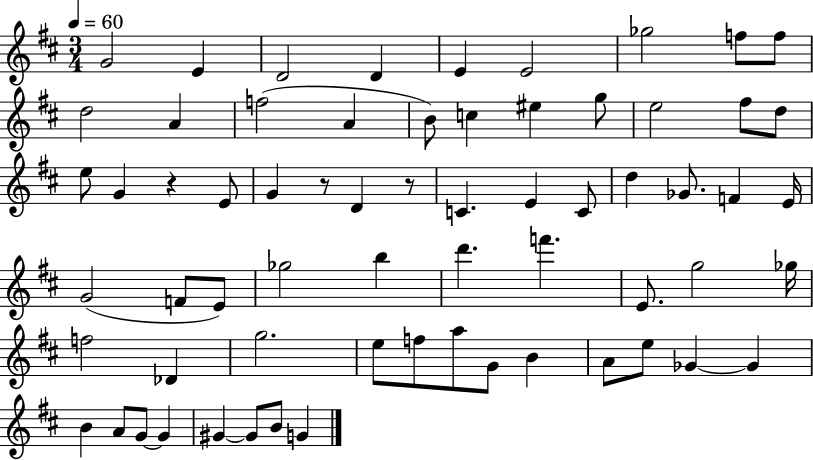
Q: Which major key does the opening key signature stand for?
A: D major